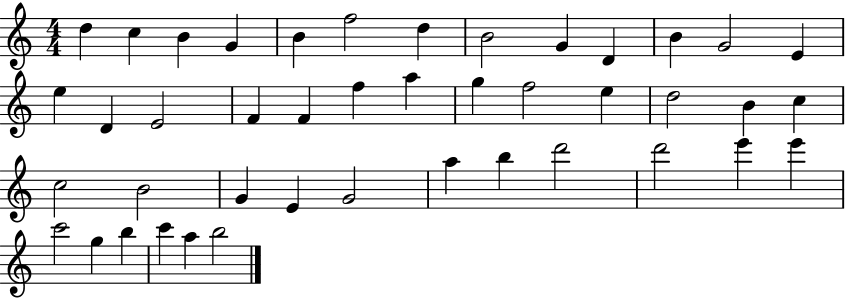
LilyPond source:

{
  \clef treble
  \numericTimeSignature
  \time 4/4
  \key c \major
  d''4 c''4 b'4 g'4 | b'4 f''2 d''4 | b'2 g'4 d'4 | b'4 g'2 e'4 | \break e''4 d'4 e'2 | f'4 f'4 f''4 a''4 | g''4 f''2 e''4 | d''2 b'4 c''4 | \break c''2 b'2 | g'4 e'4 g'2 | a''4 b''4 d'''2 | d'''2 e'''4 e'''4 | \break c'''2 g''4 b''4 | c'''4 a''4 b''2 | \bar "|."
}